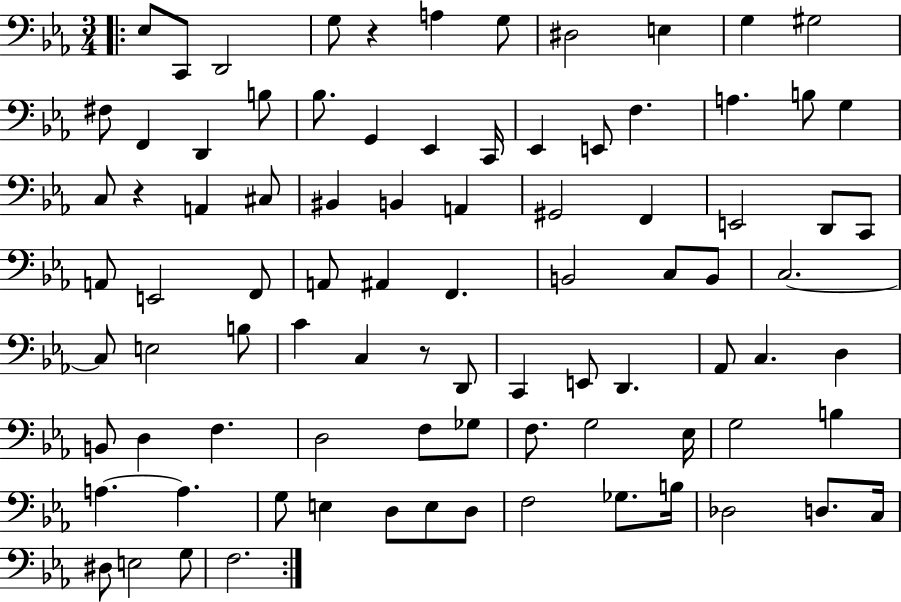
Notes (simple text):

Eb3/e C2/e D2/h G3/e R/q A3/q G3/e D#3/h E3/q G3/q G#3/h F#3/e F2/q D2/q B3/e Bb3/e. G2/q Eb2/q C2/s Eb2/q E2/e F3/q. A3/q. B3/e G3/q C3/e R/q A2/q C#3/e B#2/q B2/q A2/q G#2/h F2/q E2/h D2/e C2/e A2/e E2/h F2/e A2/e A#2/q F2/q. B2/h C3/e B2/e C3/h. C3/e E3/h B3/e C4/q C3/q R/e D2/e C2/q E2/e D2/q. Ab2/e C3/q. D3/q B2/e D3/q F3/q. D3/h F3/e Gb3/e F3/e. G3/h Eb3/s G3/h B3/q A3/q. A3/q. G3/e E3/q D3/e E3/e D3/e F3/h Gb3/e. B3/s Db3/h D3/e. C3/s D#3/e E3/h G3/e F3/h.